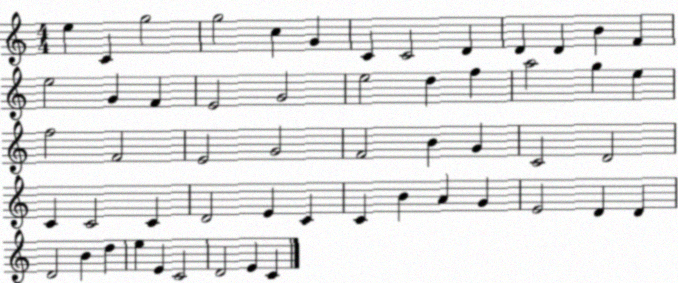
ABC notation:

X:1
T:
M:4/4
L:1/8
K:C
e2 C2 g4 | g4 c2 G2 | C2 C4 D2 | D2 D2 B2 F2 |
e4 G2 F2 | E4 G4 | e4 d2 f2 | a4 g2 e2 |
f4 F4 | E4 G4 | F4 B2 G2 | C4 D4 |
C2 C4 C2 | D4 E2 C2 | C2 B2 A2 G2 | E4 D2 D2 |
D4 B2 d2 | e2 E2 C4 | D4 E2 C2 |]